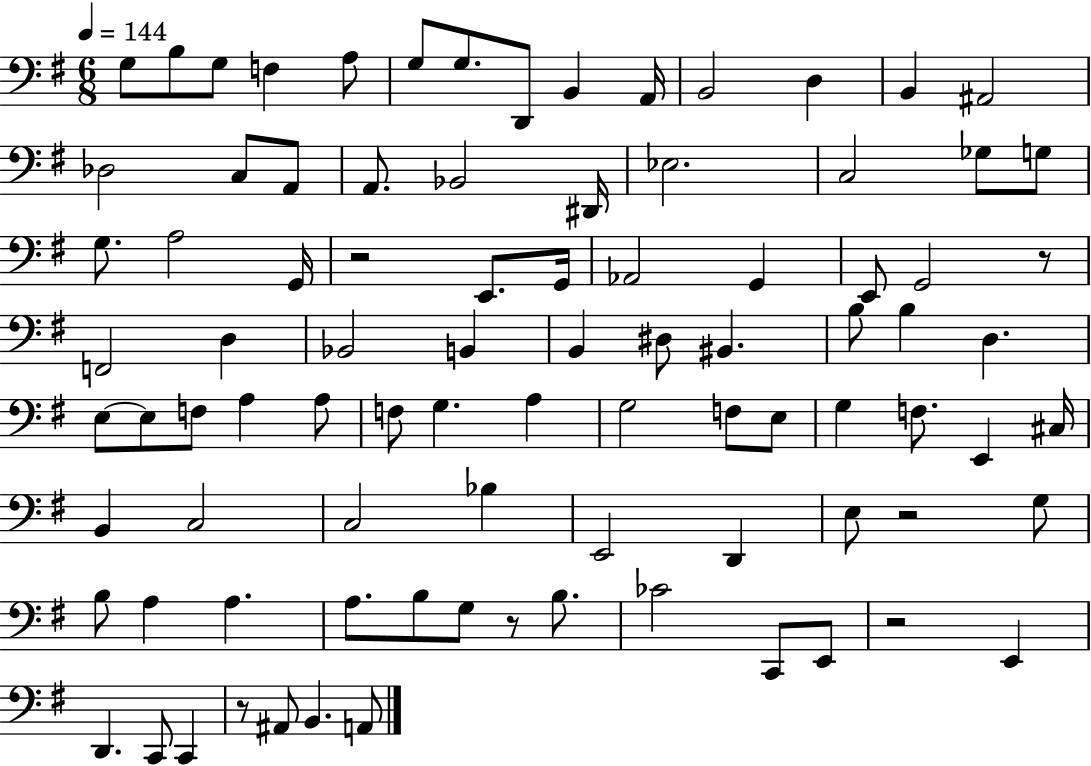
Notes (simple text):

G3/e B3/e G3/e F3/q A3/e G3/e G3/e. D2/e B2/q A2/s B2/h D3/q B2/q A#2/h Db3/h C3/e A2/e A2/e. Bb2/h D#2/s Eb3/h. C3/h Gb3/e G3/e G3/e. A3/h G2/s R/h E2/e. G2/s Ab2/h G2/q E2/e G2/h R/e F2/h D3/q Bb2/h B2/q B2/q D#3/e B#2/q. B3/e B3/q D3/q. E3/e E3/e F3/e A3/q A3/e F3/e G3/q. A3/q G3/h F3/e E3/e G3/q F3/e. E2/q C#3/s B2/q C3/h C3/h Bb3/q E2/h D2/q E3/e R/h G3/e B3/e A3/q A3/q. A3/e. B3/e G3/e R/e B3/e. Cb4/h C2/e E2/e R/h E2/q D2/q. C2/e C2/q R/e A#2/e B2/q. A2/e